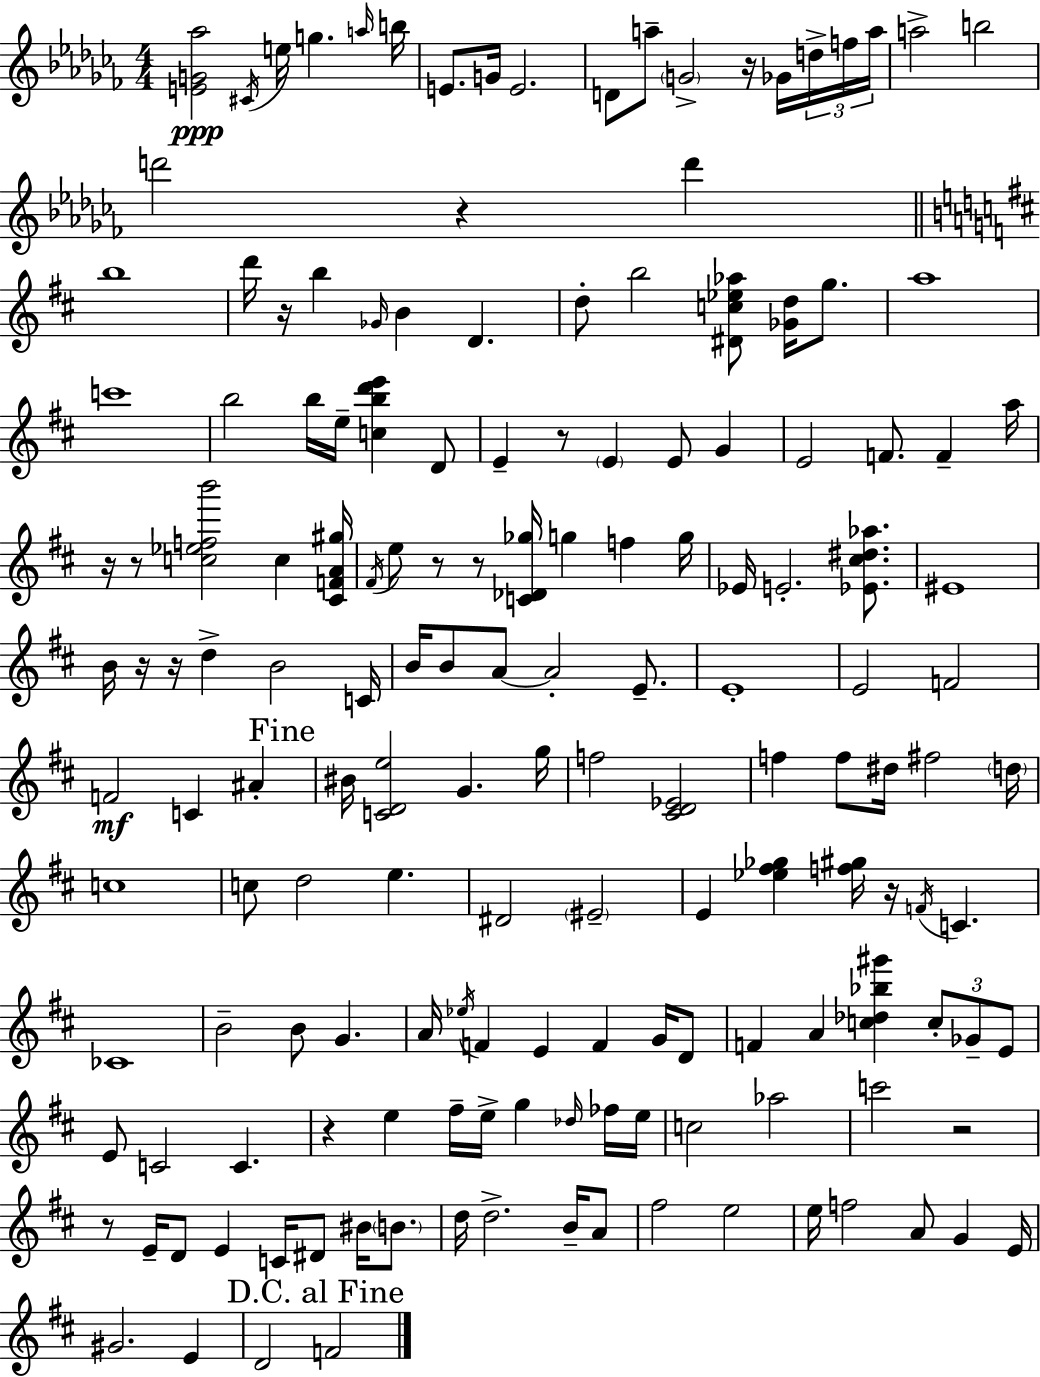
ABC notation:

X:1
T:
M:4/4
L:1/8
K:Abm
!ppp![=E=Ga]4 {/^C/2} =e/2 =g3 {=a/2} =b/2 | =E3/2 =G/2 =E6 | =D !tenuto!=a !accent!=G4 z/2 _G/2 (3!accent!=d/2 =f/2 =a/2 | !accent!=a4 =b4 |
=d'4 z2 =d'2 ||
K:Bm
b8 | d'/2 z/2 b2 {_G/2} B2 D3 | .d b4 [^D=c_e_a] [_G=d]/2 =g3/2 | a8 |
=c'8 | b4 b/2 !tenuto!e/2 [=cbd'e']2 D | !tenuto!E2 z E2 E G2 | E4 =F3/2 !tenuto!=F2 a/2 |
z/2 z [=c_e=fb']4 =c2 [^C=FA^g]/2 | {/F/2} e z z [=C_D_g]/2 =g2 =f2 =g/2 | _E/2 .=E6 [_Ec^d_a]3/2 | ^E8 |
B/2 z/2 z/2 !accent!d2 B4 =C/2 | B/2 B A- .A4 !tenuto!E3/2 | .E8 | E4 =F4 |
!mf!=F4 =C2 .^A2 "^Fine"| ^B/2 [=CDe]4 G3 g/2 | =f4 [CD_E]4 | =f2 =f ^d/2 ^f4 =d/2 |
=c8 | =c d4 e3 | ^D4 !tenuto!^E4 | E2 [_ef_g]2 [=f^g]/2 z/2 {/=F/2} =C3 |
_C8 | !tenuto!B4 B G3 | A/2 {/_e/2} =F2 =E2 =F2 G/2 D | =F2 A2 [=c_d_b^g']2 (3.=c !tenuto!_G E |
E =C4 =C3 | z2 e2 !tenuto!f/2 !accent!e/2 g2 {_d/2} _f/2 e/2 | =c4 _a4 | =c'4 z4 |
z !tenuto!E/2 D E2 =C/2 ^D ^B/2 =B3/2 | d/2 !accent!d6 !tenuto!B/2 A | f4 e4 | e/2 =f4 A G2 E/2 |
^G6 E2 | D4 =F4 "^D.C. al Fine"|]